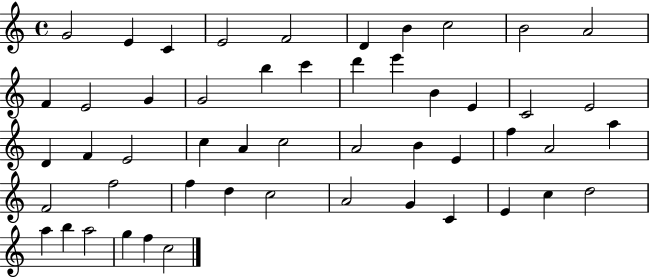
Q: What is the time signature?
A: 4/4